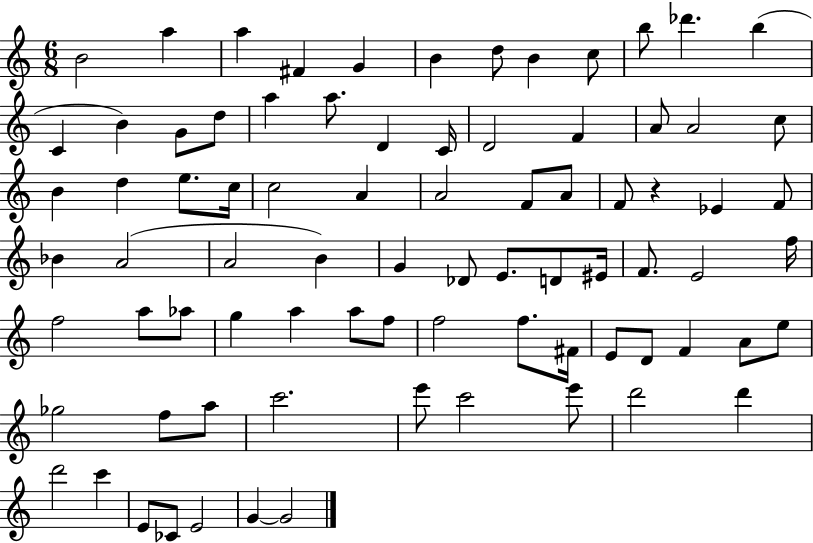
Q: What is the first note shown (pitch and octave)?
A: B4